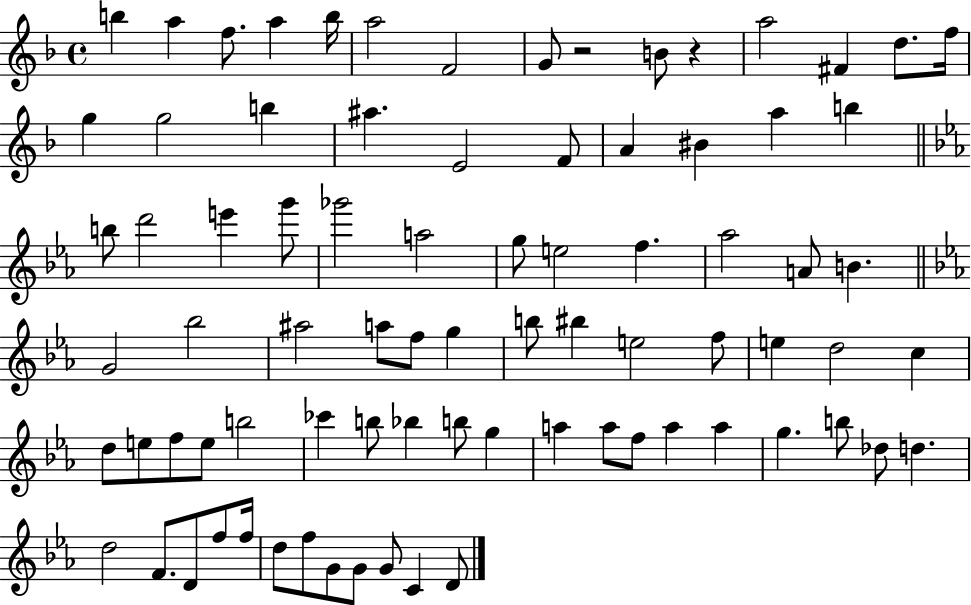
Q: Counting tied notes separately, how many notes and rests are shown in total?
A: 81